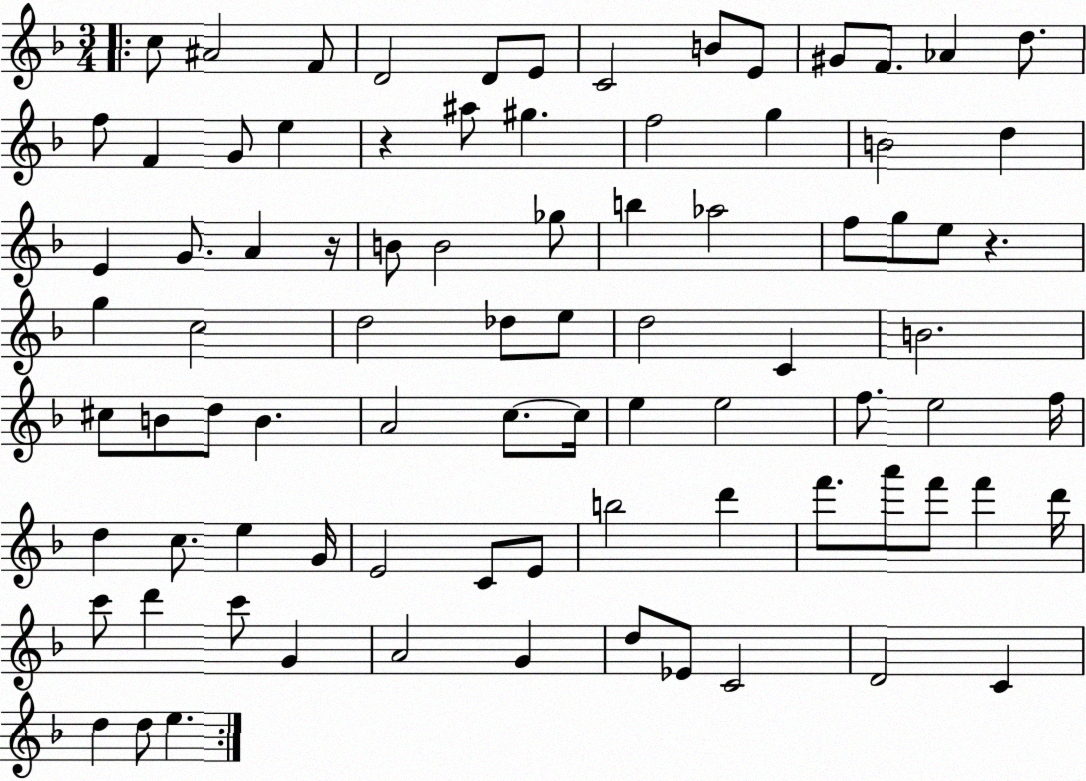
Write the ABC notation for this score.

X:1
T:
M:3/4
L:1/8
K:F
|: c ^A4 F | D4 D E | C4 =B E | ^G F3/2 _A2 d3/2 |
f F2 G e2 | z2 ^a ^g3 | f4 g2 | =B4 d2 |
E2 G3/2 A2 z/2 | =B =B4 _g | =b2 _a4 | f g e z3 |
g2 c4 | d4 _d e | d4 C2 | =B6 |
^c =B d =B3 | A4 c3/2- c/2 | e2 e4 | f3/2 e4 f/2 |
d2 c3/2 e2 G/2 | E4 C E | =b4 d'2 | f'3/2 a' f' f'2 d'/2 |
c' d'2 c' G2 | A4 G2 | d _E C4 | D4 C2 |
d2 d e3 :|